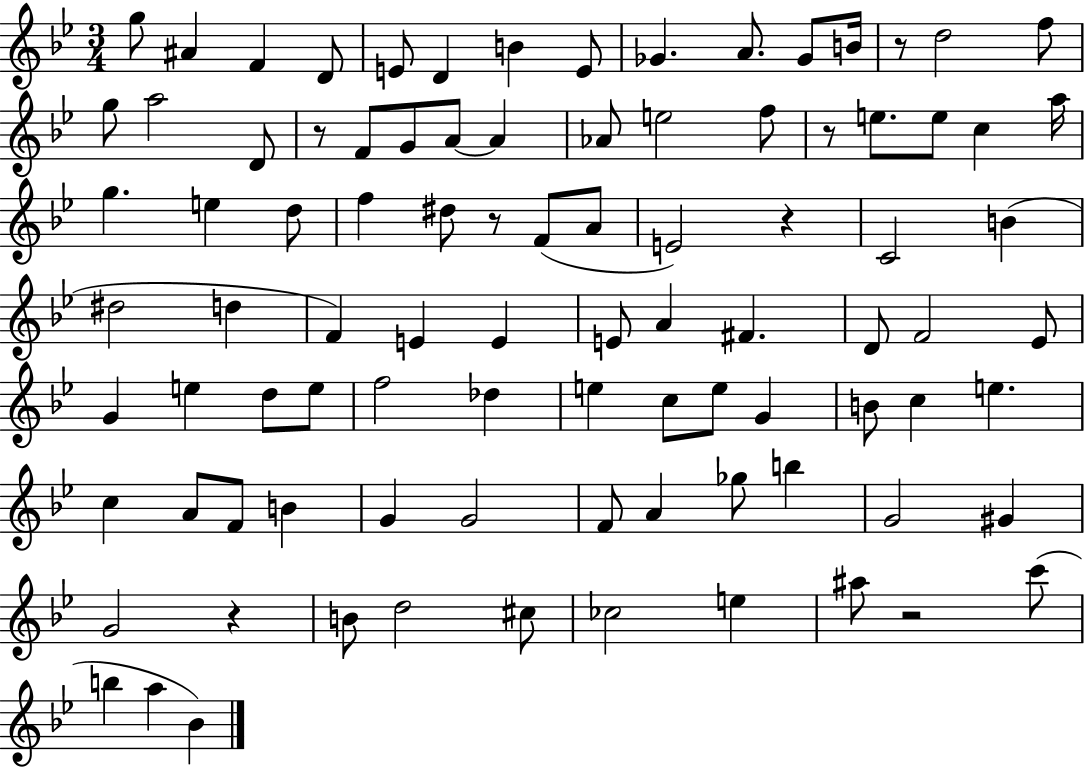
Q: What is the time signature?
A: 3/4